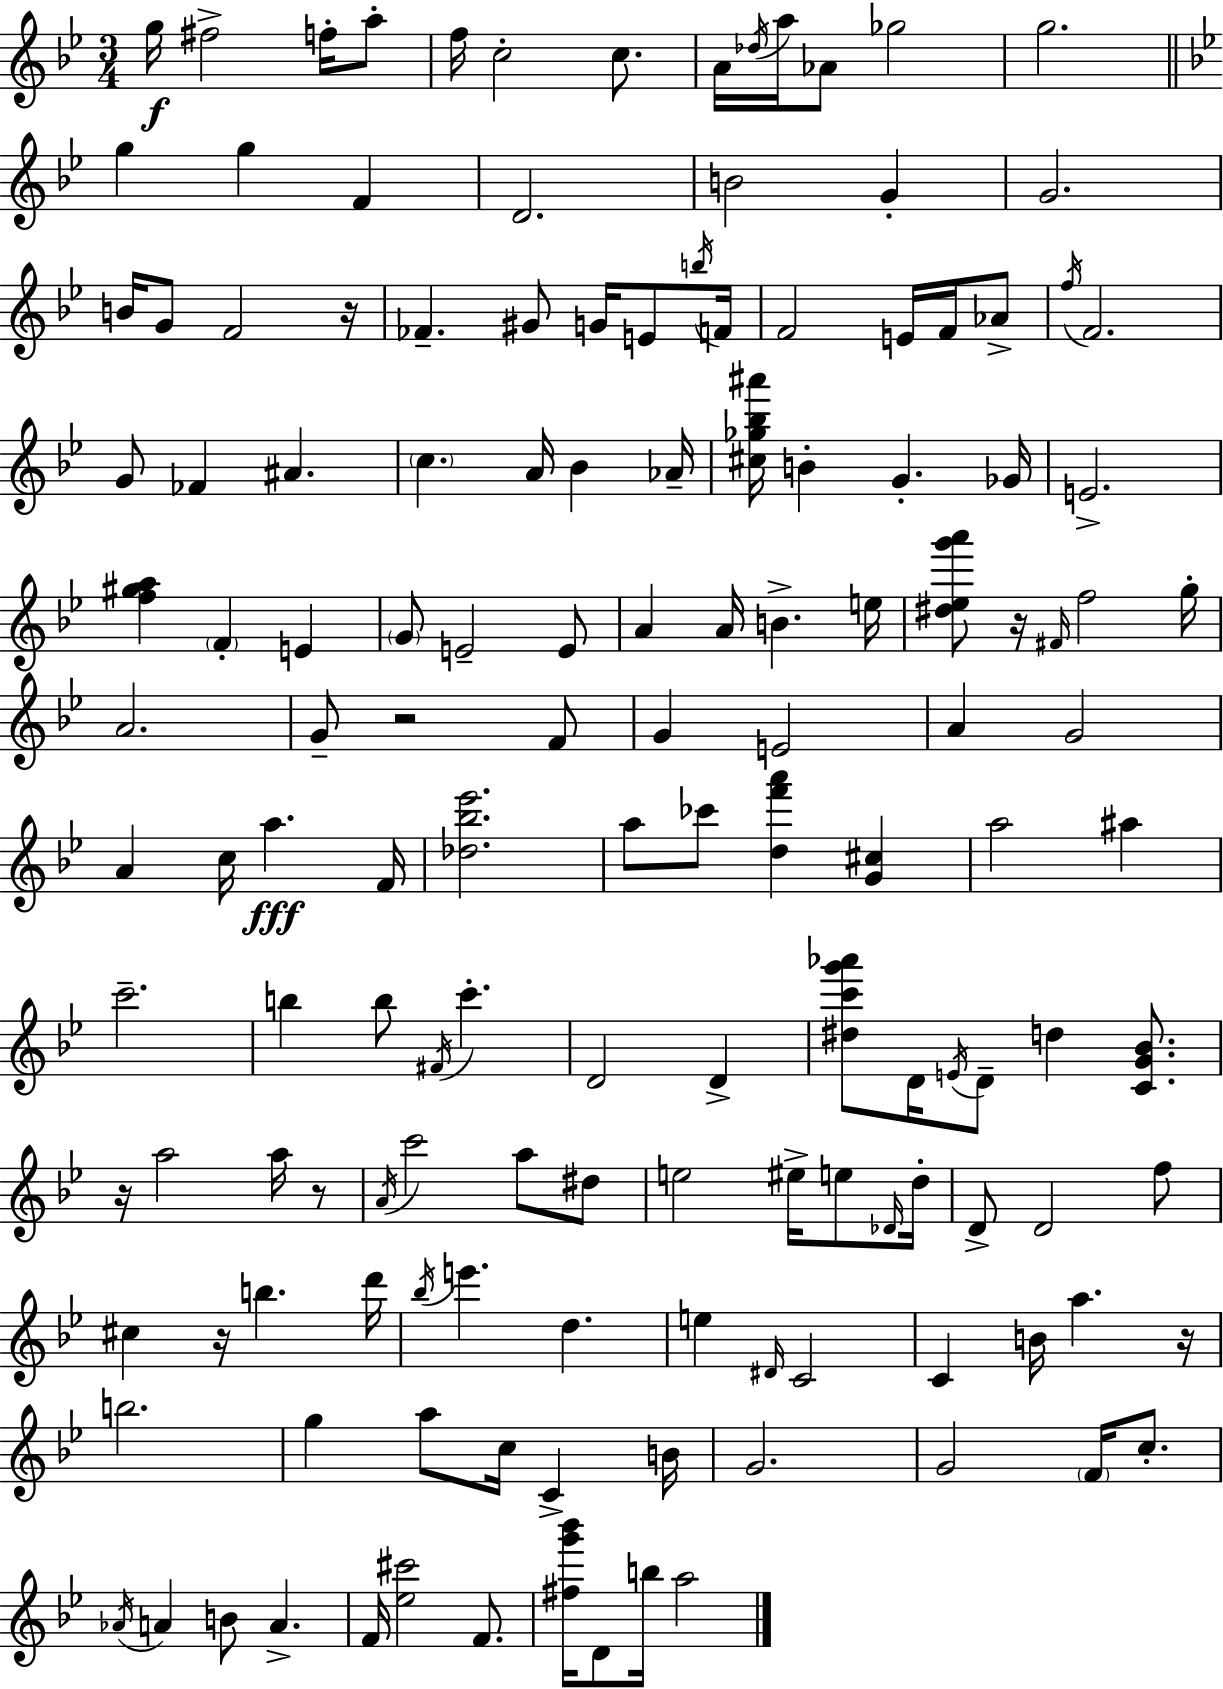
G5/s F#5/h F5/s A5/e F5/s C5/h C5/e. A4/s {Db5/s} A5/s Ab4/e Gb5/h G5/h. G5/q G5/q F4/q D4/h. B4/h G4/q G4/h. B4/s G4/e F4/h R/s Fb4/q. G#4/e G4/s E4/e {B5/s} F4/s F4/h E4/s F4/s Ab4/e {F5/s} F4/h. G4/e Fb4/q A#4/q. C5/q. A4/s Bb4/q Ab4/s [C#5,Gb5,Bb5,A#6]/s B4/q G4/q. Gb4/s E4/h. [F5,G#5,A5]/q F4/q E4/q G4/e E4/h E4/e A4/q A4/s B4/q. E5/s [D#5,Eb5,G6,A6]/e R/s {F#4/s} F5/h G5/s A4/h. G4/e R/h F4/e G4/q E4/h A4/q G4/h A4/q C5/s A5/q. F4/s [Db5,Bb5,Eb6]/h. A5/e Cb6/e [D5,F6,A6]/q [G4,C#5]/q A5/h A#5/q C6/h. B5/q B5/e {F#4/s} C6/q. D4/h D4/q [D#5,C6,G6,Ab6]/e D4/s {E4/s} D4/e D5/q [C4,G4,Bb4]/e. R/s A5/h A5/s R/e {A4/s} C6/h A5/e D#5/e E5/h E#5/s E5/e {Db4/s} D5/s D4/e D4/h F5/e C#5/q R/s B5/q. D6/s {Bb5/s} E6/q. D5/q. E5/q {D#4/s} C4/h C4/q B4/s A5/q. R/s B5/h. G5/q A5/e C5/s C4/q B4/s G4/h. G4/h F4/s C5/e. {Ab4/s} A4/q B4/e A4/q. F4/s [Eb5,C#6]/h F4/e. [F#5,G6,Bb6]/s D4/e B5/s A5/h